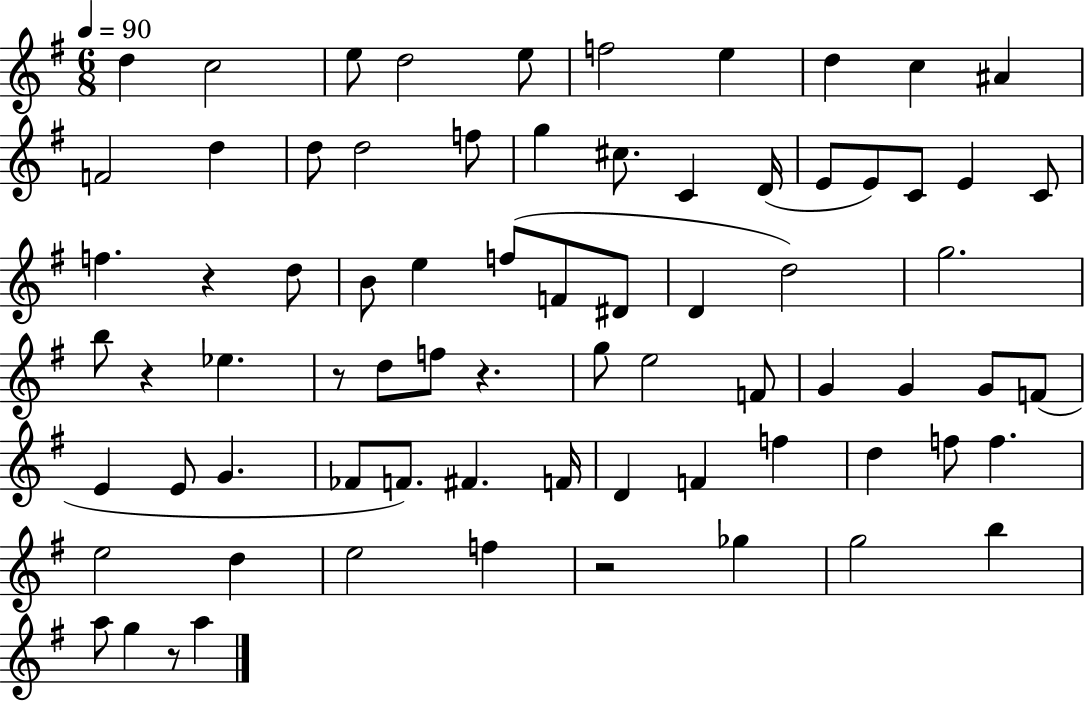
X:1
T:
M:6/8
L:1/8
Q:1/4=90
K:G
d2 c4 | e d4 e | =f4 e2 | d2 c2 ^A2 |
=F4 d2 | d d4 =f | g2 ^c3/2 =C2 (D/2 | E E) C E2 C |
=f3 z2 d | B e2 (=f =F ^D | D2 d4) | g6 |
b z2 _e3 | z d =f z3 | g e4 =F | G2 G2 G (=F |
E2 E G3 | _F =F3/2) ^F3 =F/2 | D2 =F2 =f2 | d2 =f =f3 |
e4 d2 | e4 =f2 | z4 _g2 | g4 b2 |
a g2 z a2 |]